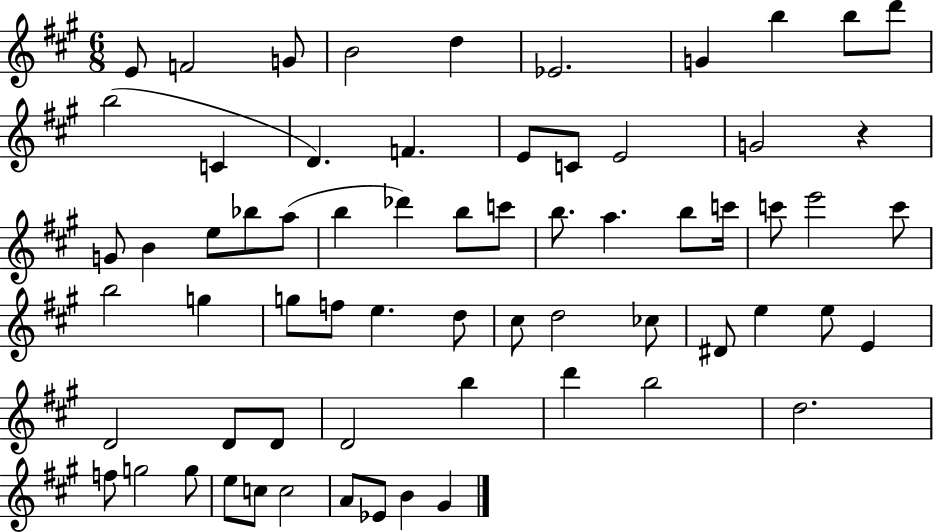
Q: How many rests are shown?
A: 1